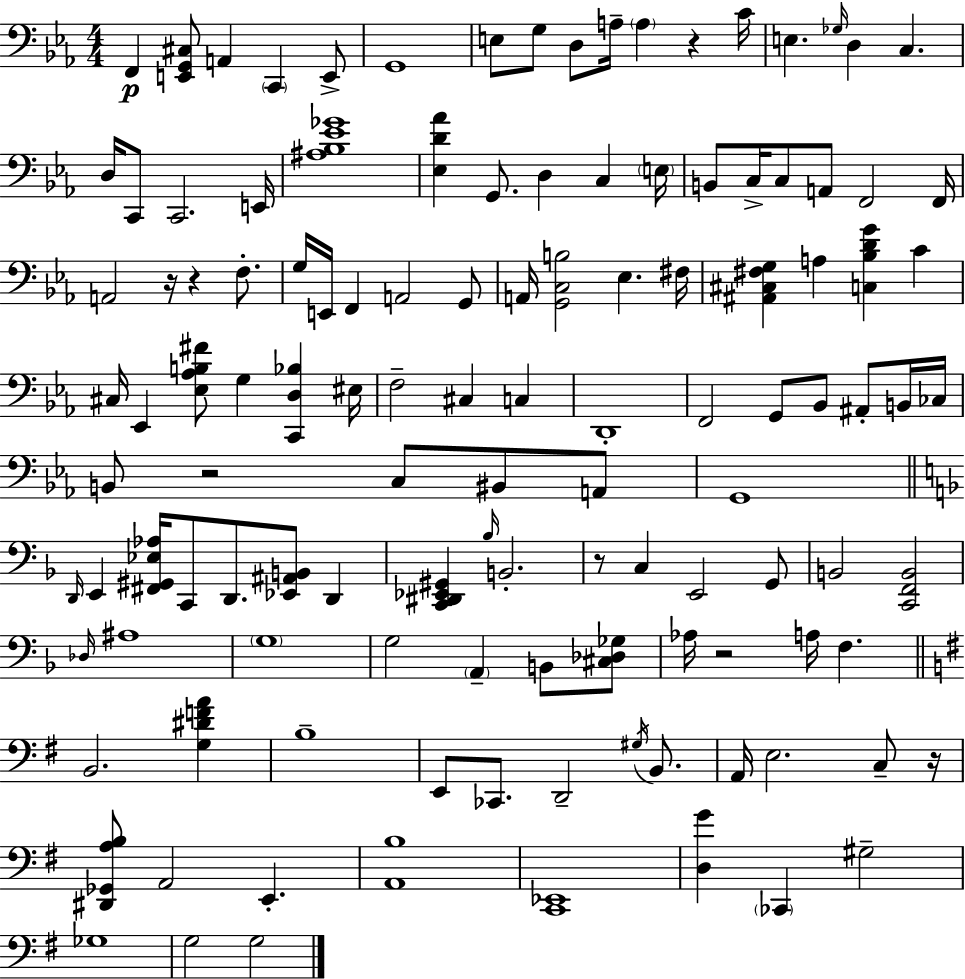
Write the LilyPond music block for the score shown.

{
  \clef bass
  \numericTimeSignature
  \time 4/4
  \key ees \major
  f,4\p <e, g, cis>8 a,4 \parenthesize c,4 e,8-> | g,1 | e8 g8 d8 a16-- \parenthesize a4 r4 c'16 | e4. \grace { ges16 } d4 c4. | \break d16 c,8 c,2. e,16 | <ais bes ees' ges'>1 | <ees d' aes'>4 g,8. d4 c4 \parenthesize e16 | b,8 c16-> c8 a,8 f,2 f,16 | \break a,2 r16 r4 f8.-. | g16 e,16 f,4 a,2 g,8 | a,16 <g, c b>2 ees4. fis16 | <ais, cis fis g>4 a4 <c bes d' g'>4 c'4 | \break cis16 ees,4 <ees aes b fis'>8 g4 <c, d bes>4 eis16 | f2-- cis4 c4 | d,1-. | f,2 g,8 bes,8 ais,8-. b,16 ces16 | \break b,8 r2 c8 bis,8 a,8 | g,1 | \bar "||" \break \key f \major \grace { d,16 } e,4 <fis, gis, ees aes>16 c,8 d,8. <ees, ais, b,>8 d,4 | <c, dis, ees, gis,>4 \grace { bes16 } b,2.-. | r8 c4 e,2 g,8 | b,2 <c, f, b,>2 | \break \grace { des16 } ais1 | \parenthesize g1 | g2 \parenthesize a,4-- b,8 <cis des ges>8 | aes16 r2 a16 f4. | \break \bar "||" \break \key g \major b,2. <g dis' f' a'>4 | b1-- | e,8 ces,8. d,2-- \acciaccatura { gis16 } b,8. | a,16 e2. c8-- r16 | \break <dis, ges, a b>8 a,2 e,4.-. | <a, b>1 | <c, ees,>1 | <d g'>4 \parenthesize ces,4 gis2-- | \break ges1 | g2 g2 | \bar "|."
}